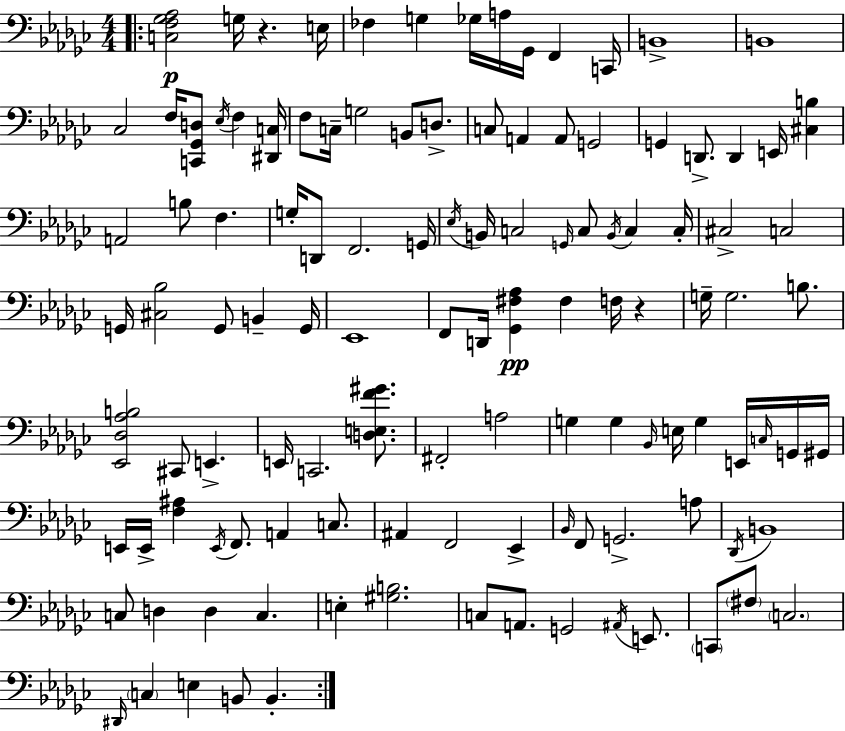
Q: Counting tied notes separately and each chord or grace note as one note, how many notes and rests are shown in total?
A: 117